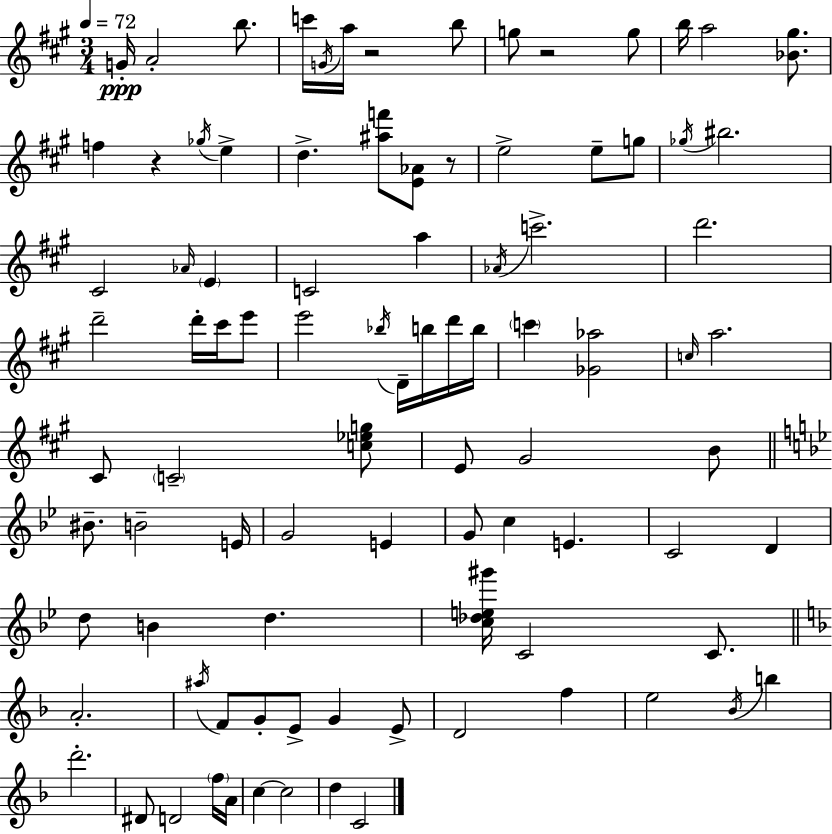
X:1
T:
M:3/4
L:1/8
Q:1/4=72
K:A
!ppp!.=G/2 .A4 b3/2 | =c'/2 {/=G/2} a/2 z4 b | =g z4 =g | b/2 a4 [_Bg]3/2 |
=f2 z2 {/_g/2} !accent!e2 | !accent!d3 [^a=f'] [E_A] z | !accent!e4 !tenuto!e =g | {/_g/2} ^b6 |
C4 {_A/2} E2 | =C4 a2 | {/_A/2} !accent!=c'6 | d'6 |
!tenuto!d'4 .d'/2 c'/2 e' | e'4 {/_b/2} !tenuto!D/2 =b/2 d'/2 =b/2 | =c'2 [_G_a]4 | {=c/2} a6 |
C !tenuto!=C4 [=c_e=g] | E G4 B ||
K:Bb
!tenuto!^B3/2 !tenuto!=B4 =E/2 | G4 =E2 | G c2 =E3 | C4 D2 |
d =B2 d3 | [c_d=e^g']/2 C4 C3/2 ||
K:Dm
.A6 | {/^a/2} F .G !accent!E G2 !accent!E | D4 f2 | e4 {/B/2} =b2 |
.d'6 | ^D =D4 f/2 A/2 | c2- c4 | d2 C4 |]